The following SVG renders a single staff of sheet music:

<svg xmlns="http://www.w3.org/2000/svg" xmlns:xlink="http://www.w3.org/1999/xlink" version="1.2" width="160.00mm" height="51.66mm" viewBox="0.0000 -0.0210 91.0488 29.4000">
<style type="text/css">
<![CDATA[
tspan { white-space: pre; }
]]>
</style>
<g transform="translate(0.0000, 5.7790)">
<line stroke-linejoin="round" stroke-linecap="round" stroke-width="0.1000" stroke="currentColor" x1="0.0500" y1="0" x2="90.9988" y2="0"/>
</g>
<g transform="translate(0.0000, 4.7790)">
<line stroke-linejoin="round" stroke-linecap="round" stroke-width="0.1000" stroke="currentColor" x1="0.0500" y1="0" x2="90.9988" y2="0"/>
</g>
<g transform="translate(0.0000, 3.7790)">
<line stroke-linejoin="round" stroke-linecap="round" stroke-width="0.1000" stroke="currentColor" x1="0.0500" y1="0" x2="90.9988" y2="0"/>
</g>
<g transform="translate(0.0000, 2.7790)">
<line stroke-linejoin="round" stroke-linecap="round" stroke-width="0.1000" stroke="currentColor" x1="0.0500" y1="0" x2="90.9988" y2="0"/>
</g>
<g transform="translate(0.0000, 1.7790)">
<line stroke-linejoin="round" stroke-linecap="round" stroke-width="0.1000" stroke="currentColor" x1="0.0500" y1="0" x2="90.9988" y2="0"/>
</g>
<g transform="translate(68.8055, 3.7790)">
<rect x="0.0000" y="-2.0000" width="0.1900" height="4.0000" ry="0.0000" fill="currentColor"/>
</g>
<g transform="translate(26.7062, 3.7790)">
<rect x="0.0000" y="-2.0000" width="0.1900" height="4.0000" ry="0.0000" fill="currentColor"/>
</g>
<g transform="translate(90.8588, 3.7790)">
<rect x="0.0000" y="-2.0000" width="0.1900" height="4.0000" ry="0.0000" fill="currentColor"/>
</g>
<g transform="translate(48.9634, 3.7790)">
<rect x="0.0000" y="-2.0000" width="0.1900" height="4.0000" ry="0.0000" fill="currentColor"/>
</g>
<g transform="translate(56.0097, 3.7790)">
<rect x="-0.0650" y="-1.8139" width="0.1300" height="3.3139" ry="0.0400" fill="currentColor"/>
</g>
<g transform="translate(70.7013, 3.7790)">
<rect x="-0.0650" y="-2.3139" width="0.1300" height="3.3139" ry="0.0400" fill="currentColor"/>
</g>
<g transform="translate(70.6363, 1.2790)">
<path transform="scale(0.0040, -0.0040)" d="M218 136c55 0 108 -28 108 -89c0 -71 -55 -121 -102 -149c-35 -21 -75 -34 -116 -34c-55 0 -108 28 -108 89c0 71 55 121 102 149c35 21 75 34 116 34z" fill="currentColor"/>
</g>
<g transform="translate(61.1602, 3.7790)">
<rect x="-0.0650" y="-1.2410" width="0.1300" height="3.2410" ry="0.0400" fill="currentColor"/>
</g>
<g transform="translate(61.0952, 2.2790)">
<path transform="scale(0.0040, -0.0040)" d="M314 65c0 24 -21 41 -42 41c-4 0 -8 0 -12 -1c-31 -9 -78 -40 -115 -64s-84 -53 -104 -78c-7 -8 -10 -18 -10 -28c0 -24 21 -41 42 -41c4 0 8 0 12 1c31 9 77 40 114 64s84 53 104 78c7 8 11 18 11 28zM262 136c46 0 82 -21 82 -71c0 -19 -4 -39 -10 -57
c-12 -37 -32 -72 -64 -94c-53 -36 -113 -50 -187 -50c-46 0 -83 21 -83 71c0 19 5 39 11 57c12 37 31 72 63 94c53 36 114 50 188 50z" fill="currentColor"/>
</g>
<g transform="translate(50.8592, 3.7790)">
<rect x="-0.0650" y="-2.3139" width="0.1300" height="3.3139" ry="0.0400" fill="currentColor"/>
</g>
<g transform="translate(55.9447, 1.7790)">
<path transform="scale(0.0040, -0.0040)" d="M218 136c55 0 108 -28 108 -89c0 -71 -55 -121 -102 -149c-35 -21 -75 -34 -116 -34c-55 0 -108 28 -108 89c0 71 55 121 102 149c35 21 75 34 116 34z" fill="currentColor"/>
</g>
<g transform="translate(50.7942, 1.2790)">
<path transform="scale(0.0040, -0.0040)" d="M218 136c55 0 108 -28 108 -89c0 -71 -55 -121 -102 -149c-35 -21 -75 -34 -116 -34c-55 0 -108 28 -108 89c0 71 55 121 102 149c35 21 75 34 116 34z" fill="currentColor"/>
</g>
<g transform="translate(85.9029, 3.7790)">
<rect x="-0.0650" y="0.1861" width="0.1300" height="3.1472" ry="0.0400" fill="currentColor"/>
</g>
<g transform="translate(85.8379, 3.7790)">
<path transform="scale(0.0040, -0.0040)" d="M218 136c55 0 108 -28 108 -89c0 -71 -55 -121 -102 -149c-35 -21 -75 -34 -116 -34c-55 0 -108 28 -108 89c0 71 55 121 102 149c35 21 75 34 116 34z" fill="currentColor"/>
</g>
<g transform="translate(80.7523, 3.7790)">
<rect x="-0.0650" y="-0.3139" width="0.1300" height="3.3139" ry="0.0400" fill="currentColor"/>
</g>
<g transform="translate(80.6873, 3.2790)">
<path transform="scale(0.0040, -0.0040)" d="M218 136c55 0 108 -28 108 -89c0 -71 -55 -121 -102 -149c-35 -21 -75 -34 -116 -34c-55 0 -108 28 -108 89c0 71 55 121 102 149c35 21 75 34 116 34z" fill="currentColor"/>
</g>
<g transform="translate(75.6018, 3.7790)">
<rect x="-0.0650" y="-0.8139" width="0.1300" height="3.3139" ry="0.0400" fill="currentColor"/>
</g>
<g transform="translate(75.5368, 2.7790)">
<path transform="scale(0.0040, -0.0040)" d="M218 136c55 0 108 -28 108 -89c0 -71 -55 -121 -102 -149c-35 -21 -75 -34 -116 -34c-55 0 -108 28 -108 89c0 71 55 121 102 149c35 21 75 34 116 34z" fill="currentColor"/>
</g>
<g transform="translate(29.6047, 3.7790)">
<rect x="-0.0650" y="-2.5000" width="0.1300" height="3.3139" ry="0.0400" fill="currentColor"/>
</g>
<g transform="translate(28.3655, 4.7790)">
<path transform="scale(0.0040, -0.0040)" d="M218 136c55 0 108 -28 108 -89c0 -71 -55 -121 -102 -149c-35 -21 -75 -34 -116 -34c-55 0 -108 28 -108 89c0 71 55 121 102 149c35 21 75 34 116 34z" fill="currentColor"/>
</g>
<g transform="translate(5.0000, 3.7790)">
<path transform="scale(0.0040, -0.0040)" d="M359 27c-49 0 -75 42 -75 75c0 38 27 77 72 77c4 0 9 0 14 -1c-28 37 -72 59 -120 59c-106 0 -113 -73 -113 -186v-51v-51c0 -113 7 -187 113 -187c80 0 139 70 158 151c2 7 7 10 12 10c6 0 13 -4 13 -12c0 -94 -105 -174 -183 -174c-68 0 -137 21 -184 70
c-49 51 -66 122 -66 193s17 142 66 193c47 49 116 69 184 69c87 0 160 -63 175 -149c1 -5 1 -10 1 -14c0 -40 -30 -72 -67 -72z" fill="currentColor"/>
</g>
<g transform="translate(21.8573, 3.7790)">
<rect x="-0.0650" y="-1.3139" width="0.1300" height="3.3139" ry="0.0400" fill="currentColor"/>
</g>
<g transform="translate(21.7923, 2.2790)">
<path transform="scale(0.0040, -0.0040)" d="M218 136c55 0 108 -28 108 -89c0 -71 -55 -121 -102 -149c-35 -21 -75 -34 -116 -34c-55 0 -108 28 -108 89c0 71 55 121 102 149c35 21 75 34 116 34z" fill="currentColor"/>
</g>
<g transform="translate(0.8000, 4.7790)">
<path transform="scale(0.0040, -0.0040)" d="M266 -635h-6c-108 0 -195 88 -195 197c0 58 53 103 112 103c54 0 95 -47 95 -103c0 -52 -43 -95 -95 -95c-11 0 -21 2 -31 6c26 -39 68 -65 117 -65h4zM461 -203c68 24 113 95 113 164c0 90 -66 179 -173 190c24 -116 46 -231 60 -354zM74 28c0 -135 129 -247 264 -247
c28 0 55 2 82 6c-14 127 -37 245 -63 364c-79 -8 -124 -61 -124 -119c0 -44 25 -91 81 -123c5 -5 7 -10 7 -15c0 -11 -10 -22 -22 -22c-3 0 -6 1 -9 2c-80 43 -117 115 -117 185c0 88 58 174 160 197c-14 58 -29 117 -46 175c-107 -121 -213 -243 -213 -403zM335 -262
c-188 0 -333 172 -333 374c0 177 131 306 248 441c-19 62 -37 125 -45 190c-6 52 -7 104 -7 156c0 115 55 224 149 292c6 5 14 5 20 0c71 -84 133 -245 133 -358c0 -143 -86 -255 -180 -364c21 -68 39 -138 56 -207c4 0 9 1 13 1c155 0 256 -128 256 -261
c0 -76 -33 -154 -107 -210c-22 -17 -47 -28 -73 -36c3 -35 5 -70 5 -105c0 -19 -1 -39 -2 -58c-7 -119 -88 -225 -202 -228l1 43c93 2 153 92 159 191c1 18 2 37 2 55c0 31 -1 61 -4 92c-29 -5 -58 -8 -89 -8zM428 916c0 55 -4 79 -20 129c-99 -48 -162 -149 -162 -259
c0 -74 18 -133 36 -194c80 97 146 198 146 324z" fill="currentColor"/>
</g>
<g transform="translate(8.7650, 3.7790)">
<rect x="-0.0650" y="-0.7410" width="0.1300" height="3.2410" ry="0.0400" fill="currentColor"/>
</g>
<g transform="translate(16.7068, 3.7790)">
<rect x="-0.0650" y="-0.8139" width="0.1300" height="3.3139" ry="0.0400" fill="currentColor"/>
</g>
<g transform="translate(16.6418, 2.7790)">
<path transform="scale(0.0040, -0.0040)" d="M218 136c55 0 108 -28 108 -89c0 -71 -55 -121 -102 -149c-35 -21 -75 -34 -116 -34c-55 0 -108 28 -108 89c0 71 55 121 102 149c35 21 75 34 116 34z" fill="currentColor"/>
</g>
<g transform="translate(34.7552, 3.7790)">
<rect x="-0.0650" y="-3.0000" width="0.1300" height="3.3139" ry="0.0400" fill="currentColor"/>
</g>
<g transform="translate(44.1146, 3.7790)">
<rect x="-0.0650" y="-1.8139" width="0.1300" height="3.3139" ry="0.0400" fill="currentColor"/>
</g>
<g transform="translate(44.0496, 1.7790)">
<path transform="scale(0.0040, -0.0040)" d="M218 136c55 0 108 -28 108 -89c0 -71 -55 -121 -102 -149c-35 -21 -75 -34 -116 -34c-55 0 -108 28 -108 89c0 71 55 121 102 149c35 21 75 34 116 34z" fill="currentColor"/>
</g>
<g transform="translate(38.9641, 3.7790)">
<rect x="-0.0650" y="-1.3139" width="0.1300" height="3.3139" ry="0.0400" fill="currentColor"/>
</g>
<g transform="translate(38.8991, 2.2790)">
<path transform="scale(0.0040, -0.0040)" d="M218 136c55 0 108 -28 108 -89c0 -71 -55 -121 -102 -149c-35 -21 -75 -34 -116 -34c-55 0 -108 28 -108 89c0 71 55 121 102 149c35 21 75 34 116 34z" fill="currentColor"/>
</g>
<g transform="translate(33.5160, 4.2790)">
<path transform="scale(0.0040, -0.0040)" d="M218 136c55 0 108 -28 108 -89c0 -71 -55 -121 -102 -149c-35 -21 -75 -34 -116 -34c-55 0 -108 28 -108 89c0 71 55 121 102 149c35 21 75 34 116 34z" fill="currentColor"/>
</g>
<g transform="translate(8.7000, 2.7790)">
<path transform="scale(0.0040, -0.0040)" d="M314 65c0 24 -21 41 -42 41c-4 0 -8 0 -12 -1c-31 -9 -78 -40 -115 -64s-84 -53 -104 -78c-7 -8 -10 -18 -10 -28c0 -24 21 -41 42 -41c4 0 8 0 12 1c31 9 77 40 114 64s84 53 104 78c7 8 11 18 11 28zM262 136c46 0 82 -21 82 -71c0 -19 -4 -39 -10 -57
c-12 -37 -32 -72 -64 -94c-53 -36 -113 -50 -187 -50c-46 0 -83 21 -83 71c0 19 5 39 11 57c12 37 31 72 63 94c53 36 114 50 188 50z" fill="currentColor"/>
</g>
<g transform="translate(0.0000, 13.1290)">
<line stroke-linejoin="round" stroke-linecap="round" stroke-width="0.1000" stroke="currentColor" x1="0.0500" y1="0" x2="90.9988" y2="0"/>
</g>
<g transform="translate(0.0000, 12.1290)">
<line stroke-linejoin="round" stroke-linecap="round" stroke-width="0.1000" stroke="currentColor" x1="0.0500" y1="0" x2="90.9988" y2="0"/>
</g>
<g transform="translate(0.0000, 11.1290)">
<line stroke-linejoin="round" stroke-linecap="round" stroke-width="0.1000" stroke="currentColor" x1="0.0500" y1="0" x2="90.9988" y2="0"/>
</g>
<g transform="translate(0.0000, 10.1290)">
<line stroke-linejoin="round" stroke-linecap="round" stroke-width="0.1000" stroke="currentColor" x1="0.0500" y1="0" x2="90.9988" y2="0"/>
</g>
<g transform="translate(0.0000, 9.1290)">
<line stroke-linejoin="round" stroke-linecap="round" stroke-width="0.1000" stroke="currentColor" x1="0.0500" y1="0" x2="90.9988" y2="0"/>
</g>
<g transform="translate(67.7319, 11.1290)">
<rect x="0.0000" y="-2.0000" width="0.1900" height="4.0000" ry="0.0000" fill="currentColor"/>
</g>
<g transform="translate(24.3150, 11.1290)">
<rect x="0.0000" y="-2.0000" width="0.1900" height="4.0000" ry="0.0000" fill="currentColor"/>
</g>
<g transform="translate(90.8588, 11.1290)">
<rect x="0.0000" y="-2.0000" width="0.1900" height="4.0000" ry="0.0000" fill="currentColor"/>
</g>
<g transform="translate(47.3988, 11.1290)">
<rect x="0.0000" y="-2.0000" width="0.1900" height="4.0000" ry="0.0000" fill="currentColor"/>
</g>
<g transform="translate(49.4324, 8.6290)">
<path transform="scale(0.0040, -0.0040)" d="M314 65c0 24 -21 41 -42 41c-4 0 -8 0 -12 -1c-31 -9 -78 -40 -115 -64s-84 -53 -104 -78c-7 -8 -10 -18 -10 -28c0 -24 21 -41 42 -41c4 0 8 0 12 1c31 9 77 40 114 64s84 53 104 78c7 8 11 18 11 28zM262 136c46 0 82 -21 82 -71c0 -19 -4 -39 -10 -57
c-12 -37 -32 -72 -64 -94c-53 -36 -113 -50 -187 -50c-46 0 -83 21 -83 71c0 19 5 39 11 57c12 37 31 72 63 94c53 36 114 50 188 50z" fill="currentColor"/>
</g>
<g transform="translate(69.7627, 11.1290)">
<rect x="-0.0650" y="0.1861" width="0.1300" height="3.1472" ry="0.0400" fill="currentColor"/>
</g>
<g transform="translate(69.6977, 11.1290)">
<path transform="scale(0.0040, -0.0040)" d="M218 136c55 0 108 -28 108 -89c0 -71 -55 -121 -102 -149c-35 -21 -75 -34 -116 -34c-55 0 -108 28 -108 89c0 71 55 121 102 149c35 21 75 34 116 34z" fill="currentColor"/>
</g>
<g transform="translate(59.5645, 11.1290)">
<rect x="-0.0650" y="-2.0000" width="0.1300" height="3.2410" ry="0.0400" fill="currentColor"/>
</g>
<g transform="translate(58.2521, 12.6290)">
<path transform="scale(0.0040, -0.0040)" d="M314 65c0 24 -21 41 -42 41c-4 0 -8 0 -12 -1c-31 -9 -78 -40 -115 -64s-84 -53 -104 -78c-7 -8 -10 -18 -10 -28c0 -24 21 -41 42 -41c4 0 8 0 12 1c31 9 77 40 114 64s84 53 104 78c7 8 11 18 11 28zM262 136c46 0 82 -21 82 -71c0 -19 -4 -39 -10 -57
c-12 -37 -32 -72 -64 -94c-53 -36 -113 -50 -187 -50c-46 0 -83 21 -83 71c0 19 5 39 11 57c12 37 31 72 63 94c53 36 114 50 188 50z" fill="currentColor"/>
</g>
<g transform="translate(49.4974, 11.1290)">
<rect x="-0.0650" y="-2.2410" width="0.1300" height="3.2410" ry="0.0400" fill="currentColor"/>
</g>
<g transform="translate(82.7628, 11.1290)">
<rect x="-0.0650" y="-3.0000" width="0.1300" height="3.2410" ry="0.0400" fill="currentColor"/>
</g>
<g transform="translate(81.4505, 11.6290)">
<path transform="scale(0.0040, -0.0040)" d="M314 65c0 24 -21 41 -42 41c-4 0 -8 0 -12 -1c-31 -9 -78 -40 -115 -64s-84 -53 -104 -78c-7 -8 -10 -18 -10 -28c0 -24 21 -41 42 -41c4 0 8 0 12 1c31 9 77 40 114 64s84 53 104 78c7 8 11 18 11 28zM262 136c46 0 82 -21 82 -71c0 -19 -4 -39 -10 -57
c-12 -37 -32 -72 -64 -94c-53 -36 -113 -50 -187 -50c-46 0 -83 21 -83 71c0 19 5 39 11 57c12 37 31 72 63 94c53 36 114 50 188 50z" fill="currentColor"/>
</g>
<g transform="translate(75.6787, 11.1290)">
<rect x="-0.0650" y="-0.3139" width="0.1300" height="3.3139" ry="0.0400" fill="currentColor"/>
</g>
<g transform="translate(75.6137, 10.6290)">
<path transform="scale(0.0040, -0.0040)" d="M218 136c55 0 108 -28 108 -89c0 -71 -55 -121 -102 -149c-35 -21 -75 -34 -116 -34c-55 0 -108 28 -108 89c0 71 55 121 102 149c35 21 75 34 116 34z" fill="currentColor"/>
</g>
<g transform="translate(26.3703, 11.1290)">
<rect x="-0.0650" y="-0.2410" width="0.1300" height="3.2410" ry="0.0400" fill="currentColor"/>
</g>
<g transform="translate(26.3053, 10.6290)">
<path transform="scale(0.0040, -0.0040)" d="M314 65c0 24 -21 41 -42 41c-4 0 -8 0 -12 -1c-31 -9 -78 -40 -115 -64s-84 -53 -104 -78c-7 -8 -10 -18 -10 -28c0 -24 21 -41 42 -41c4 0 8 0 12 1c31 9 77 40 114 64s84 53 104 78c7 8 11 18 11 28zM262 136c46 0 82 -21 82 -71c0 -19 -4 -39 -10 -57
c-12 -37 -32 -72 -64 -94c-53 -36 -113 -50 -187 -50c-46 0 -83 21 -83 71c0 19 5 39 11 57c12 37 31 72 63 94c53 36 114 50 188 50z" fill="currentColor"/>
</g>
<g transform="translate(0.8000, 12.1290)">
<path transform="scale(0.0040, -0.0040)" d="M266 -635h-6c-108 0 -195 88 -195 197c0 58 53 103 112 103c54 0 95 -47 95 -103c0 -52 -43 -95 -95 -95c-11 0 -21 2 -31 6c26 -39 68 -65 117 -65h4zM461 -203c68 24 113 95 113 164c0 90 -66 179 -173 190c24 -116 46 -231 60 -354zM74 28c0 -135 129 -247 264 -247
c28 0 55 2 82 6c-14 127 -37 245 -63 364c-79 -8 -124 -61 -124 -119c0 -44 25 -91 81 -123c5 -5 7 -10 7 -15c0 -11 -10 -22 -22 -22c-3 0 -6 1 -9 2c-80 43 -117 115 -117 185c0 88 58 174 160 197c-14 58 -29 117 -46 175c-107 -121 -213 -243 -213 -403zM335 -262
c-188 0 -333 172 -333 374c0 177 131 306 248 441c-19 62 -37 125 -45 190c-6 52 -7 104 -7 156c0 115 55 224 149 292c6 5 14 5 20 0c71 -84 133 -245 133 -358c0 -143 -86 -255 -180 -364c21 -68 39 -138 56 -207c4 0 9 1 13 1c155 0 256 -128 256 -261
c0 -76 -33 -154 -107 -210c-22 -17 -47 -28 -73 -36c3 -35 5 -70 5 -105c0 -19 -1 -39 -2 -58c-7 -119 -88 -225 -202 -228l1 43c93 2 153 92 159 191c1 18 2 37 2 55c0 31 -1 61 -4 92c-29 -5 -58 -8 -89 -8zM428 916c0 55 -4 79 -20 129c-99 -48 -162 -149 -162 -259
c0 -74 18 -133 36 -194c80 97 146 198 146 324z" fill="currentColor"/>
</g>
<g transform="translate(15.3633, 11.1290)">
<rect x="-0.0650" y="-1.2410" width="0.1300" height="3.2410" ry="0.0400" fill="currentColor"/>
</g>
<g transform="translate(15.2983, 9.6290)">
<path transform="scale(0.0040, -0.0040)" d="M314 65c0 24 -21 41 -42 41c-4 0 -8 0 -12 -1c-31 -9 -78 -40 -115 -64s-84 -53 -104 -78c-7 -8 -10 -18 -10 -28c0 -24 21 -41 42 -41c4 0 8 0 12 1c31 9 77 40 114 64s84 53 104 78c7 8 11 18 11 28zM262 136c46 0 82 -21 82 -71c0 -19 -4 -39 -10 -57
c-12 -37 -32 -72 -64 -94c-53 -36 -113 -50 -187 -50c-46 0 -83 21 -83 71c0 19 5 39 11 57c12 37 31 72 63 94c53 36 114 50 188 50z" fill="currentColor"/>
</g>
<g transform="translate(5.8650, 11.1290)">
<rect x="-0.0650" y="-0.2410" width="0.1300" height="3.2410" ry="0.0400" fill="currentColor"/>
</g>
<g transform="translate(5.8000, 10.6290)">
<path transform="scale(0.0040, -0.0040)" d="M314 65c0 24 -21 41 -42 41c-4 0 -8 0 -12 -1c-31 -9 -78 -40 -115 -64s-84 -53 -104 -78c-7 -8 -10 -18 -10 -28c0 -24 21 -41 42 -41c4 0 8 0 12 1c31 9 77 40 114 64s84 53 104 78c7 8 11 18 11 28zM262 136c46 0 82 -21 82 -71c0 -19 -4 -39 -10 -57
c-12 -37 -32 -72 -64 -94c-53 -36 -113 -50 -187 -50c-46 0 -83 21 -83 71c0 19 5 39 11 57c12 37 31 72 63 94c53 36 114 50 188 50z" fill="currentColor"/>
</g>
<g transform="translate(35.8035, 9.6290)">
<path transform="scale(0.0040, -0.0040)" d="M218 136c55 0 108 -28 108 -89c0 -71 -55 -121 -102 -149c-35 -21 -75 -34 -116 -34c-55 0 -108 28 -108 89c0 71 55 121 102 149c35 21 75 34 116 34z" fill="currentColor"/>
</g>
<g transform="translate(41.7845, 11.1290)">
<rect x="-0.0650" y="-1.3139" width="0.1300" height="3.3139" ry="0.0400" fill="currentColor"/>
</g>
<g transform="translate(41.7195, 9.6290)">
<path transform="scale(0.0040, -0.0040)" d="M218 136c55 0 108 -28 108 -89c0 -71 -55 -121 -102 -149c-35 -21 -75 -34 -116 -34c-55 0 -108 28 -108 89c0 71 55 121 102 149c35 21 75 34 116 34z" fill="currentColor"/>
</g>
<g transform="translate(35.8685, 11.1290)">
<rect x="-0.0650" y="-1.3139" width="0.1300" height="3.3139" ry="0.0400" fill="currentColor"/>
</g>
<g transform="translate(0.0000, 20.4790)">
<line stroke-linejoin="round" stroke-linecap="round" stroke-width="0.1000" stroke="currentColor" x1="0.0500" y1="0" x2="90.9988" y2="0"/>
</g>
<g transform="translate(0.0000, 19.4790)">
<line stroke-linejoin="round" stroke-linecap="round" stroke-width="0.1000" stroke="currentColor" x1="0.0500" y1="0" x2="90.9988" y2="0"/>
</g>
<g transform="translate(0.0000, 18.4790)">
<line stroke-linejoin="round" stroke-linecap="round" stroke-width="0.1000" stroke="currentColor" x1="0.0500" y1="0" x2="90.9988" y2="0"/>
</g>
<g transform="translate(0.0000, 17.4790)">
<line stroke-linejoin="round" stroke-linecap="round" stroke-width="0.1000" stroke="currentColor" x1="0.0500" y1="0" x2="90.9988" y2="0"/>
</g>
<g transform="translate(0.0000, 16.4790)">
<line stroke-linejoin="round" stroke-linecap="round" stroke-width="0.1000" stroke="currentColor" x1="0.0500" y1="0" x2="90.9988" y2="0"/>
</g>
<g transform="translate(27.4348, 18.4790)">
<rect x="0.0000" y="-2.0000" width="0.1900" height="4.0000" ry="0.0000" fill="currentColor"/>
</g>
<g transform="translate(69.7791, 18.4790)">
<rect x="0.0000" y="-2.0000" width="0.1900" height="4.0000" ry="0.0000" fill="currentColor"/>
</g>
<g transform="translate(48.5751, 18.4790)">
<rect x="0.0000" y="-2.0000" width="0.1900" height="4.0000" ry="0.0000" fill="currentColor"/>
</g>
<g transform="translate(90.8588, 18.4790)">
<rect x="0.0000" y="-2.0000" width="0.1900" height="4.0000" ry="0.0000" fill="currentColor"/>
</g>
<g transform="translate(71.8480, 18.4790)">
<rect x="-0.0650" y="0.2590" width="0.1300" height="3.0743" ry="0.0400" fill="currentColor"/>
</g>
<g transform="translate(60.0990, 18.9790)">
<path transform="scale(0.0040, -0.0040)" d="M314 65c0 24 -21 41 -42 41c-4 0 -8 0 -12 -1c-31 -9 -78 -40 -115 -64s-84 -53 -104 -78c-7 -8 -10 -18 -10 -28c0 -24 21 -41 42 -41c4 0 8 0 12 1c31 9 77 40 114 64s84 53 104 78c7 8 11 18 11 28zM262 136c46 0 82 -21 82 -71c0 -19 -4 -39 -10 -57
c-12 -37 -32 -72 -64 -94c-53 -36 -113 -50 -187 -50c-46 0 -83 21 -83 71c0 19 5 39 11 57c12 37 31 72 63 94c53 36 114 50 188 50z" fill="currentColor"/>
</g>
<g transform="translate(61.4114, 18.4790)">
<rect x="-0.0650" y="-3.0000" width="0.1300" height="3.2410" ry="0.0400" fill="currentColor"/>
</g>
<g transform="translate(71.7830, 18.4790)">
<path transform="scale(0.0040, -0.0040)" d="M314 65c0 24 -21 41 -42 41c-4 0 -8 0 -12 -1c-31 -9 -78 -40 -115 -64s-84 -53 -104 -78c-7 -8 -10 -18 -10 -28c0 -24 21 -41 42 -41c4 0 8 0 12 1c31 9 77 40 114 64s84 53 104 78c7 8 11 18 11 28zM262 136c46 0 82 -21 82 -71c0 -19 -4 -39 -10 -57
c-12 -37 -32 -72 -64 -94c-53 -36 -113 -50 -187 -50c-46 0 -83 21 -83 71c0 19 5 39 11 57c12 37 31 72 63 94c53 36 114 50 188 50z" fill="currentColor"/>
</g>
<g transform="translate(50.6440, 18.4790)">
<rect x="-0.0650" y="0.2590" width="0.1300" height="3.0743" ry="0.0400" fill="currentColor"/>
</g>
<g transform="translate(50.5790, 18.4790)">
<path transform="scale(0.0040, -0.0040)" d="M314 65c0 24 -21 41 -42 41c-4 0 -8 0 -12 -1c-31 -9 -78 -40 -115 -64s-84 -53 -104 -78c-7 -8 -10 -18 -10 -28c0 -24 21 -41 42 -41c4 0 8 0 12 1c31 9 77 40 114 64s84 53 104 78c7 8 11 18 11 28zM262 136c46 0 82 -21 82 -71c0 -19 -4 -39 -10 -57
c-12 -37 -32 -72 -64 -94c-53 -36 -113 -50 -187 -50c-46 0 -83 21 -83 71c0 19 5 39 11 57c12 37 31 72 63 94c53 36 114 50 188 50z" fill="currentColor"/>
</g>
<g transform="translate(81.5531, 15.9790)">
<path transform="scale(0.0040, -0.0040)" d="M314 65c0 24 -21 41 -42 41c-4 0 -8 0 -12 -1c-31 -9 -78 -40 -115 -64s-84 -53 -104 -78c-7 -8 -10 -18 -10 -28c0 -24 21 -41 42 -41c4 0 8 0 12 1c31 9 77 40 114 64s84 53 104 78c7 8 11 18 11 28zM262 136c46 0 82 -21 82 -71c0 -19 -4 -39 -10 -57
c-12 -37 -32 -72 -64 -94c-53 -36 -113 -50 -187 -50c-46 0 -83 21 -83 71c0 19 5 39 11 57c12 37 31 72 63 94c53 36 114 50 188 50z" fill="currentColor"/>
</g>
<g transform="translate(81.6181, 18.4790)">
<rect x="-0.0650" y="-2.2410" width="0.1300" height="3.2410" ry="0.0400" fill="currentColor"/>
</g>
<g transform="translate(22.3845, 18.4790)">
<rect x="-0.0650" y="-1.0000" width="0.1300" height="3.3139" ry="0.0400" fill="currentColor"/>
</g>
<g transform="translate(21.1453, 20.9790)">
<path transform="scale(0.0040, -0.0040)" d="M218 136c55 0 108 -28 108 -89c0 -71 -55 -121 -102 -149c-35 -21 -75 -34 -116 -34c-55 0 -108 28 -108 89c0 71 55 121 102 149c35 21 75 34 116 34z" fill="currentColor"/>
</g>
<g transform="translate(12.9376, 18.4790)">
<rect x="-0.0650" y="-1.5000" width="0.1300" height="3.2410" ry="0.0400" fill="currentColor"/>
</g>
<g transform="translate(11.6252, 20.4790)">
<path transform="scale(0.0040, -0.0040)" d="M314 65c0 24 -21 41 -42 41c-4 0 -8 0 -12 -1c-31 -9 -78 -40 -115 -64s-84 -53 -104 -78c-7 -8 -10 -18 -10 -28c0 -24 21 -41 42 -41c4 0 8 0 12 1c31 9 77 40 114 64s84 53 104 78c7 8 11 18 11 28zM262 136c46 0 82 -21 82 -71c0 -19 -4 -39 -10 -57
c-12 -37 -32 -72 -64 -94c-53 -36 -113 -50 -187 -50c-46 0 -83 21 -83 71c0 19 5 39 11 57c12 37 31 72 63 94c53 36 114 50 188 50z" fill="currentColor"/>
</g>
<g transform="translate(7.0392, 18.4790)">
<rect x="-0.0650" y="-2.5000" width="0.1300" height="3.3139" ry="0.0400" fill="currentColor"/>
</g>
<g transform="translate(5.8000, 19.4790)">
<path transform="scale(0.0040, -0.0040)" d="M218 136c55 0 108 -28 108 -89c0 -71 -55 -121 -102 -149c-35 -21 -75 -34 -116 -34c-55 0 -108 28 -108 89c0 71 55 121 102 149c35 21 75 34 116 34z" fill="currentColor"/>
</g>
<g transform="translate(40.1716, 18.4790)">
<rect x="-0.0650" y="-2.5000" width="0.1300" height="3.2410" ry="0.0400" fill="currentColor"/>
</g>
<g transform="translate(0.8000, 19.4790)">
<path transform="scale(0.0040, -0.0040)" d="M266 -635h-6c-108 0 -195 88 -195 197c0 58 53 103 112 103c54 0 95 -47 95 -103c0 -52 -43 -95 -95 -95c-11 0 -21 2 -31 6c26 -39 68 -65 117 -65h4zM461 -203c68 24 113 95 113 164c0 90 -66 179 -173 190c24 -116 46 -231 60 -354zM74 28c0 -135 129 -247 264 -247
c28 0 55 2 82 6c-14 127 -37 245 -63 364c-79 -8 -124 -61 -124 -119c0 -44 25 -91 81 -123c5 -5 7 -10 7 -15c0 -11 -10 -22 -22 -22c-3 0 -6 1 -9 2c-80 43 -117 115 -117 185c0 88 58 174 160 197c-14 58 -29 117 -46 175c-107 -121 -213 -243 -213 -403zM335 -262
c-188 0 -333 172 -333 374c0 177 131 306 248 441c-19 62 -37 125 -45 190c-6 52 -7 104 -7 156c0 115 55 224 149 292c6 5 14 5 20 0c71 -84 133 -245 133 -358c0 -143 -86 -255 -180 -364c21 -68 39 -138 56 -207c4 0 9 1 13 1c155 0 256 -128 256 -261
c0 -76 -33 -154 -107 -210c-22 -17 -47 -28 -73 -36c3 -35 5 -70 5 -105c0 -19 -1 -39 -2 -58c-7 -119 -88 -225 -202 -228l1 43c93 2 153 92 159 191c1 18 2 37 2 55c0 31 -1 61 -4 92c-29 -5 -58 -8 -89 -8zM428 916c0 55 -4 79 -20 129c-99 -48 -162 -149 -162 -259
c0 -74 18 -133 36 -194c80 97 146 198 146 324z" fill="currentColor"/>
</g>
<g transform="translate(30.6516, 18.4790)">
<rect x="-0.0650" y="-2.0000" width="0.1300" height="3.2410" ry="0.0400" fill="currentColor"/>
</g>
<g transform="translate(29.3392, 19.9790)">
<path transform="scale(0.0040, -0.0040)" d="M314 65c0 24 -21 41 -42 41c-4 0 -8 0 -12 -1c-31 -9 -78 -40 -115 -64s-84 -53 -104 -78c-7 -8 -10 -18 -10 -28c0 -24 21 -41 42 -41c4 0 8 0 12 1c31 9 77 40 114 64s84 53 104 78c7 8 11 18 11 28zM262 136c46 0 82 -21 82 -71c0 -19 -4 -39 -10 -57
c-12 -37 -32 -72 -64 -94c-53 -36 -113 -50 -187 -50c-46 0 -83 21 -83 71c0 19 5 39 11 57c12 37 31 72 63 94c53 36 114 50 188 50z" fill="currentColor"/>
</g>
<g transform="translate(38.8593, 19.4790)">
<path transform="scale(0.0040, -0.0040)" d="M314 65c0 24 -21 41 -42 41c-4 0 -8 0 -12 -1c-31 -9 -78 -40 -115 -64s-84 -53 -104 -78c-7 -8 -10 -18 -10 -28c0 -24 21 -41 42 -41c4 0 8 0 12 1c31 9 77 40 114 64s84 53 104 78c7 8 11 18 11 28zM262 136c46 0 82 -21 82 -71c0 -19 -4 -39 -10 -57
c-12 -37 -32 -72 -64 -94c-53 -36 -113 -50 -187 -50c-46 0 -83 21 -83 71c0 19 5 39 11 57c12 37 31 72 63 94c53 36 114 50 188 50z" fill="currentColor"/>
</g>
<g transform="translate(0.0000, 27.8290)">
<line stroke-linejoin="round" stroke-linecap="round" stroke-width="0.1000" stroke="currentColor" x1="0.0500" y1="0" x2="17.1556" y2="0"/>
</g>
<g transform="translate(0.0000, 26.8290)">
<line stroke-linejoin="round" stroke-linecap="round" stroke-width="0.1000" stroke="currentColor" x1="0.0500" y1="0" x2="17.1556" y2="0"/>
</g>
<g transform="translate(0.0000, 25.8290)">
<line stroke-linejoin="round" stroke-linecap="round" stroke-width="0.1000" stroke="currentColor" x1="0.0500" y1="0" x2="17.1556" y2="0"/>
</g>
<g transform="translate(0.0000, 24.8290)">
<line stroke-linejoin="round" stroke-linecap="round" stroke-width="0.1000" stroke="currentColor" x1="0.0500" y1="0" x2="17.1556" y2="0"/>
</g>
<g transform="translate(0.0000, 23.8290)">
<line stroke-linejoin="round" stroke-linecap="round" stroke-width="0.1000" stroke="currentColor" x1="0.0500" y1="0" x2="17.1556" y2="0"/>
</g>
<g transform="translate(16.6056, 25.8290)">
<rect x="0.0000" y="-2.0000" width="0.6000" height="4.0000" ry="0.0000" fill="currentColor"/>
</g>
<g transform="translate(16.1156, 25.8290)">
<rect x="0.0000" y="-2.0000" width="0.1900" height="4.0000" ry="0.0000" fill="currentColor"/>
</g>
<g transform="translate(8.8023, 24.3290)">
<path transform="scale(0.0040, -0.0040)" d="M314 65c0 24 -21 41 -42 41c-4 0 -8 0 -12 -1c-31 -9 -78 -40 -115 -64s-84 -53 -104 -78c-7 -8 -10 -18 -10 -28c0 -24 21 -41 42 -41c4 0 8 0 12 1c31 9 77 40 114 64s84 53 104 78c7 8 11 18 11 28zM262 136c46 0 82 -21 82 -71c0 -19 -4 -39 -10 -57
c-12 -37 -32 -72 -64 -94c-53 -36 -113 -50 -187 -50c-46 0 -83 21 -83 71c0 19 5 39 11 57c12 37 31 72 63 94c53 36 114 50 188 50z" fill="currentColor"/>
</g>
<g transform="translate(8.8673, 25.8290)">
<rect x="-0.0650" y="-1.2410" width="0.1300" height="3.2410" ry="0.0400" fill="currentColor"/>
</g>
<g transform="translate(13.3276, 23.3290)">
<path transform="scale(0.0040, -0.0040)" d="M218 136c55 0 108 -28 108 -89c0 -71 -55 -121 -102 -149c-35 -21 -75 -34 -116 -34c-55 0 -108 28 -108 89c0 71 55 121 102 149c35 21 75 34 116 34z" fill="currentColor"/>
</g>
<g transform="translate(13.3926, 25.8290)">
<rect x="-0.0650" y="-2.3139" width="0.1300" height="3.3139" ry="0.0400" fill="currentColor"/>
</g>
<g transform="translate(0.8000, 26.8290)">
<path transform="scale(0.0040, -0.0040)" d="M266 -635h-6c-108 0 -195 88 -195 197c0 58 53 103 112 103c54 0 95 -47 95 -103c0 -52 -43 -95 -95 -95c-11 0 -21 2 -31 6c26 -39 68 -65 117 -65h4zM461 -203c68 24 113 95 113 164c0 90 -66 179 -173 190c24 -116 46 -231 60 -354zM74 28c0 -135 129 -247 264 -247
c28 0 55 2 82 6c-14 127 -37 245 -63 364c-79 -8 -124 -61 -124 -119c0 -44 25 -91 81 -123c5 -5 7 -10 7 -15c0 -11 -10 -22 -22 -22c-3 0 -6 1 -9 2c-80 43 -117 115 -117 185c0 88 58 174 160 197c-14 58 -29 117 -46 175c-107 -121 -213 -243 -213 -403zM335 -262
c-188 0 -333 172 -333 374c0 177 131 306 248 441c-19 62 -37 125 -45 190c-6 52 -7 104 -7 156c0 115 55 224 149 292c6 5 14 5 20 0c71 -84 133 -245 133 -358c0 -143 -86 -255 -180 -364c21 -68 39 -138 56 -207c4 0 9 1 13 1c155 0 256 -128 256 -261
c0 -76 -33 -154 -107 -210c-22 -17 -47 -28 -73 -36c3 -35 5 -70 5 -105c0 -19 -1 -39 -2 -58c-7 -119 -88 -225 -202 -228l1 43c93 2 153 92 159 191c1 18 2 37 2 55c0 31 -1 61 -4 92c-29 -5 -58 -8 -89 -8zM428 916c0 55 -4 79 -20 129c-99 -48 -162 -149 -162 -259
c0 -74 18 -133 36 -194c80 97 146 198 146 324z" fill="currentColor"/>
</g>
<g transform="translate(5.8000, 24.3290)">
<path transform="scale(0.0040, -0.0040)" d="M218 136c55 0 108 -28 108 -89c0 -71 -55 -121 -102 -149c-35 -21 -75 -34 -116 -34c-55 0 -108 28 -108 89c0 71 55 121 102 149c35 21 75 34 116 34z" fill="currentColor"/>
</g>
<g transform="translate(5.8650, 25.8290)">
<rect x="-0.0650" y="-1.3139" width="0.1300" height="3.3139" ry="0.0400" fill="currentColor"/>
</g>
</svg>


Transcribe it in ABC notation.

X:1
T:
M:C
L:1/8
K:C
d4 d2 e2 | G2 A2 e2 f2 | g2 f2 e4 | g2 d2 c2 B2 |
c4 e4 | c4 e2 e2 | g4 F4 | B2 c2 A4 |
G2 E4 D2 | F4 G4 | B4 A4 | B4 g4 |
e2 e4 g2 |]